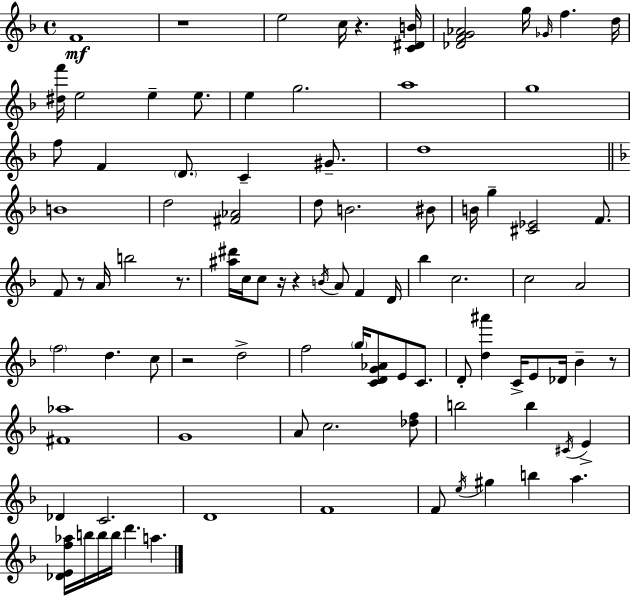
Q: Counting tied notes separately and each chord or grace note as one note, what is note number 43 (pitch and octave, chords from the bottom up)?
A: D4